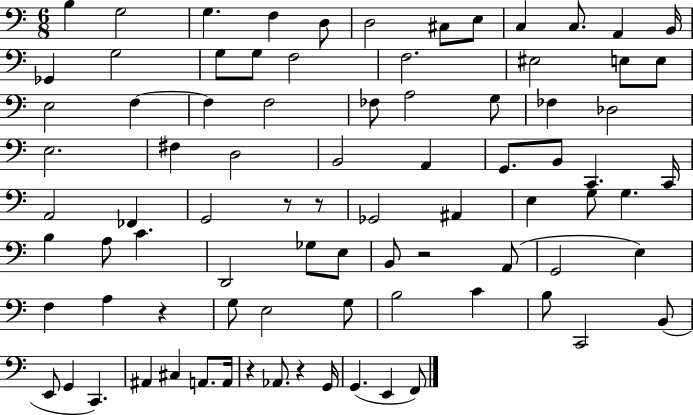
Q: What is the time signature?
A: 6/8